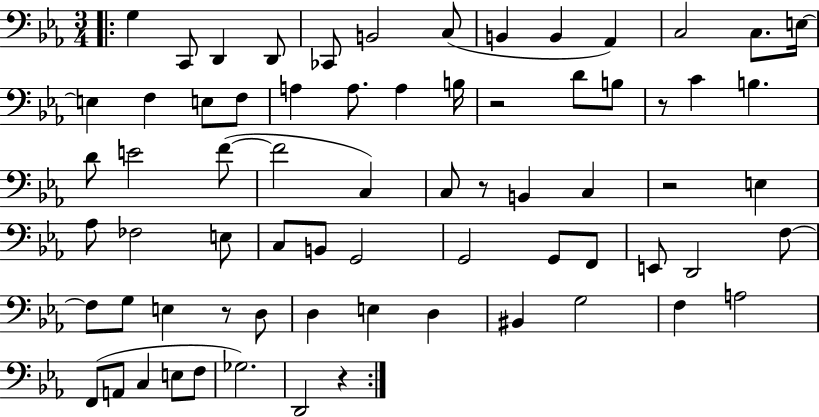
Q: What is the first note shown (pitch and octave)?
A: G3